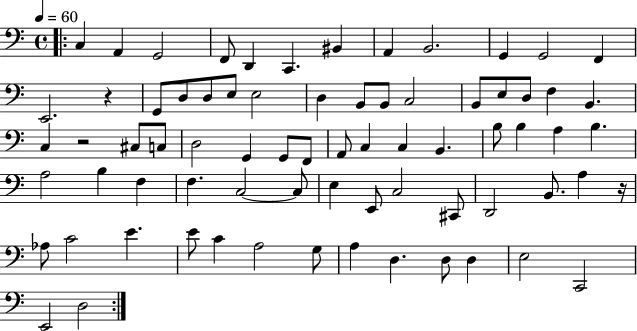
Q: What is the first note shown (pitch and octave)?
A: C3